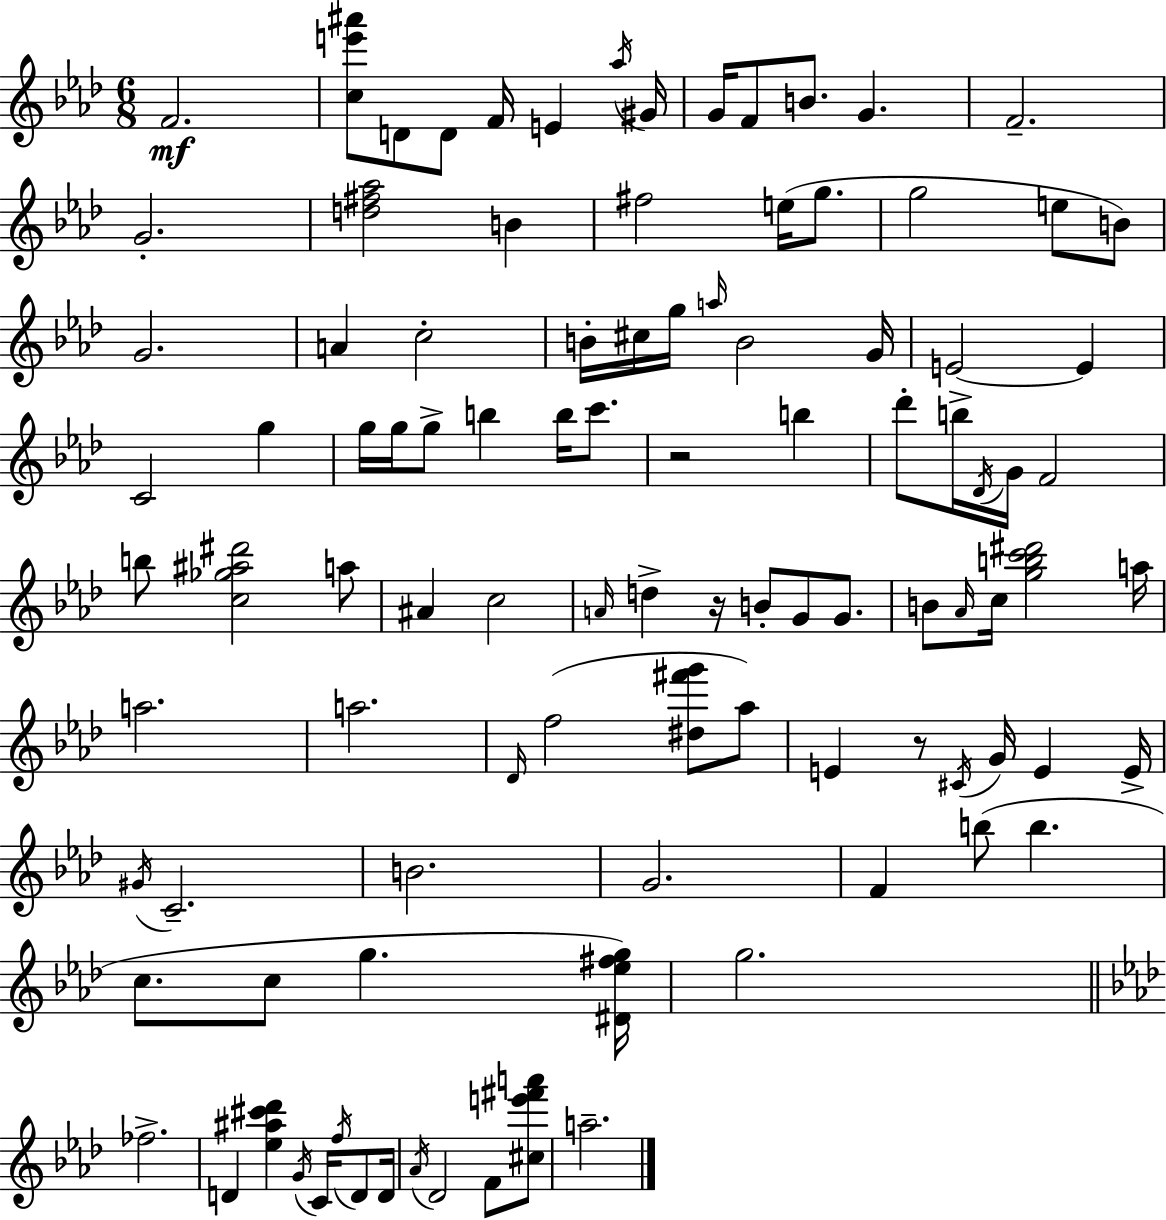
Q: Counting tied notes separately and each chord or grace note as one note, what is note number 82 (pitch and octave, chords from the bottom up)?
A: C5